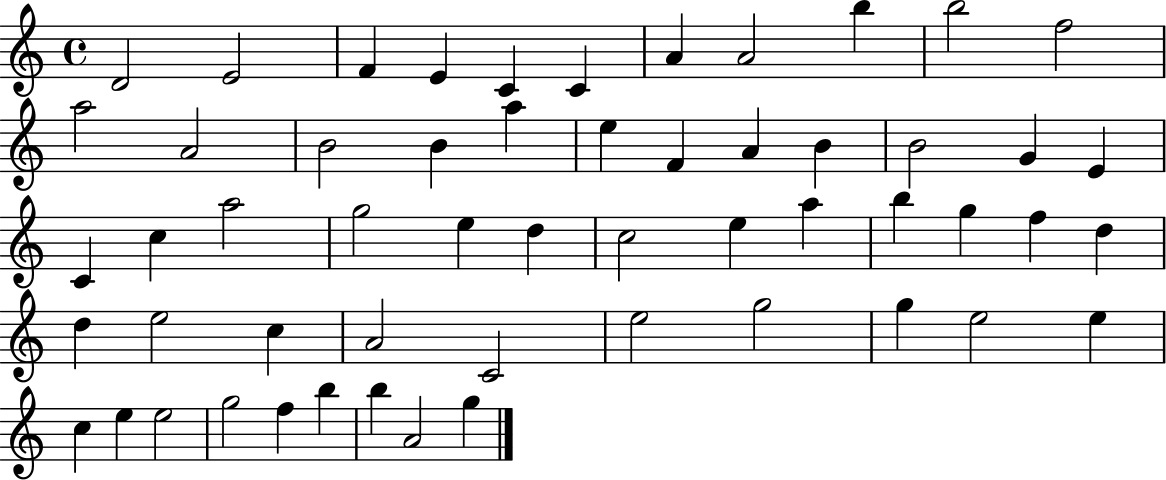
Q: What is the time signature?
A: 4/4